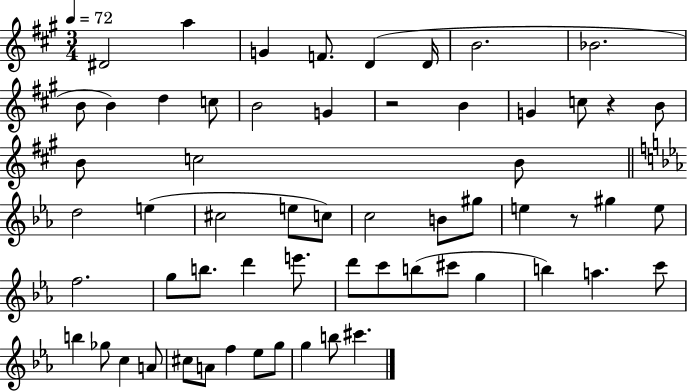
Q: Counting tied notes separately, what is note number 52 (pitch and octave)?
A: F5